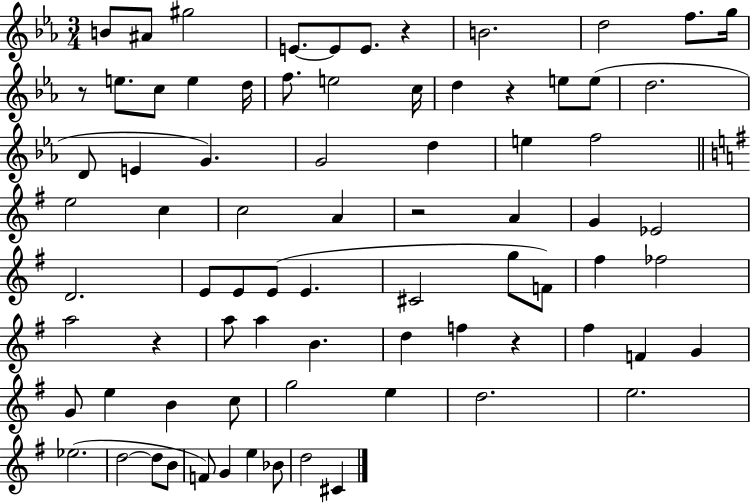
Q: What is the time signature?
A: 3/4